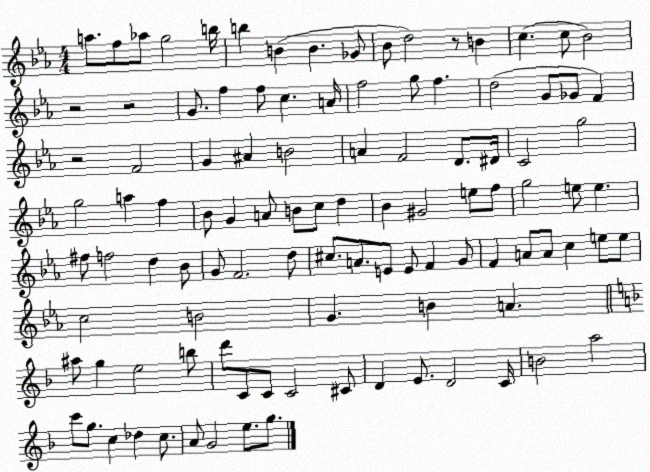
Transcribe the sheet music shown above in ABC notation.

X:1
T:
M:4/4
L:1/8
K:Eb
=a3/2 f _a g4 =b/2 | =b2 (=B2 =B3 _G | B d4) z =B2 | (c3 c B4) |
z4 z4 | G3/2 f2 f c3 =A/2 | f4 g f3 | (d4 G _G F2) |
z4 F4 | G2 ^A2 =B4 | =A2 F4 D3/2 ^D/2 | C4 g4 |
g4 =a2 f2 | B G2 =A =B c d2 | B2 ^G4 =e f | g4 =e =e3 |
^f =f4 d2 B | G F6 d | ^c3/2 =A3/2 =E =E F2 G | F2 =A =A c2 =e =e |
c4 =B4 | G3 =B2 =A3 ||
K:F
^a g2 e4 =b | d' C C C4 ^C | D2 E3/2 D4 C/2 | =B4 a4 |
c' g3/2 c2 _d2 c3/2 | A G4 e3/2 g3/2 |]